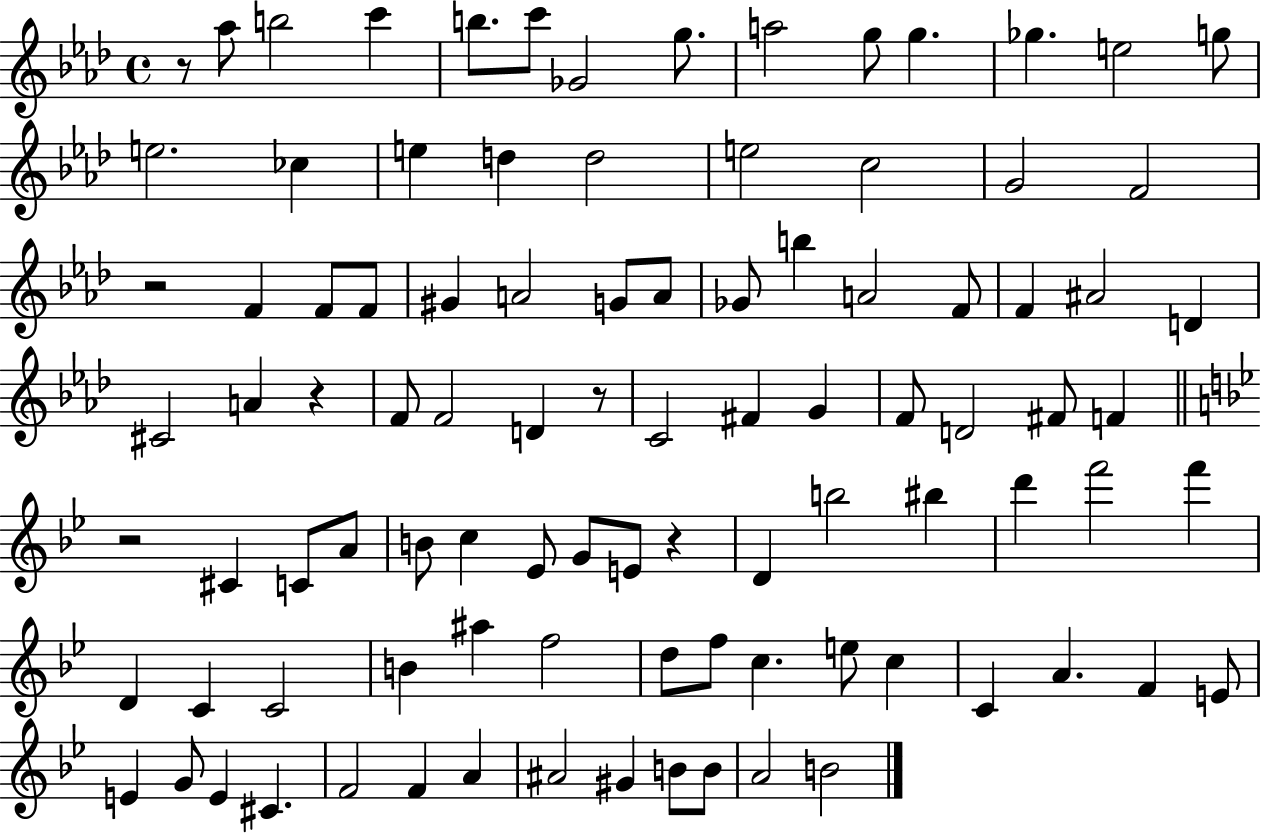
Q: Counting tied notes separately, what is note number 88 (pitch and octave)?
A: B4